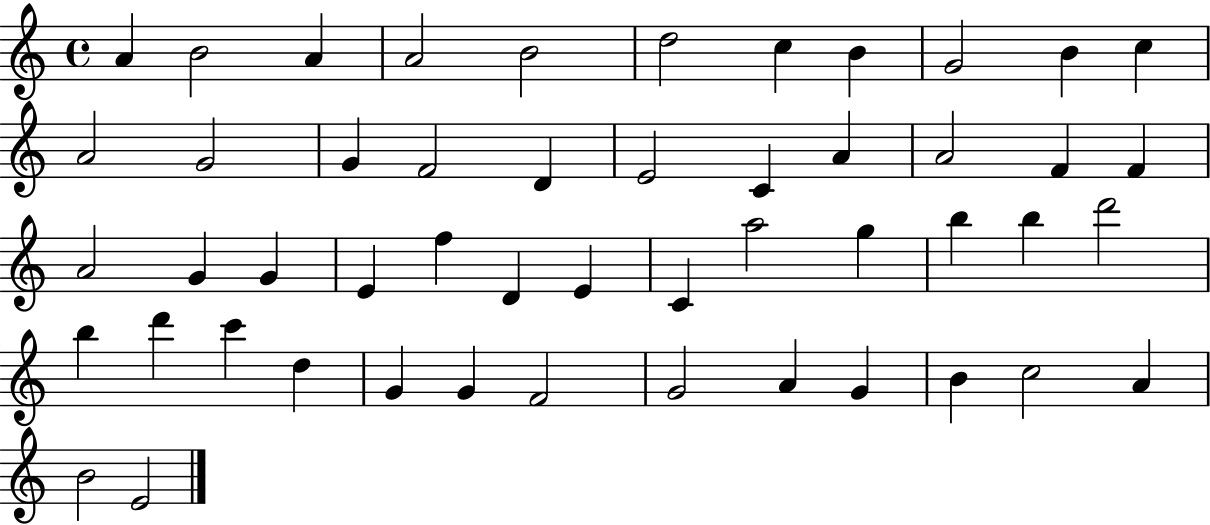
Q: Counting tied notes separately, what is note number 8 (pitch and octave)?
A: B4